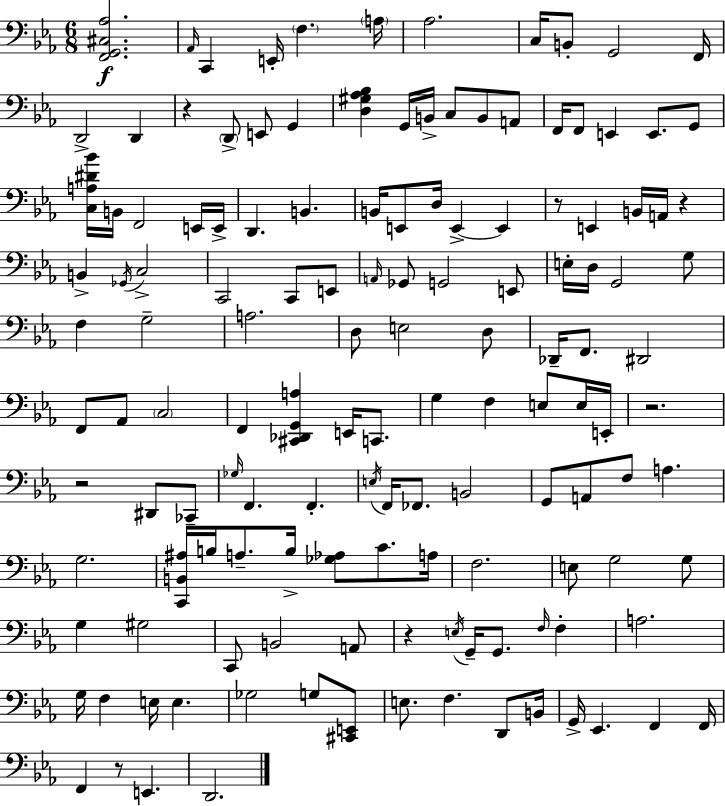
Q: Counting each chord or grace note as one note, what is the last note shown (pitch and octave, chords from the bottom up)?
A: D2